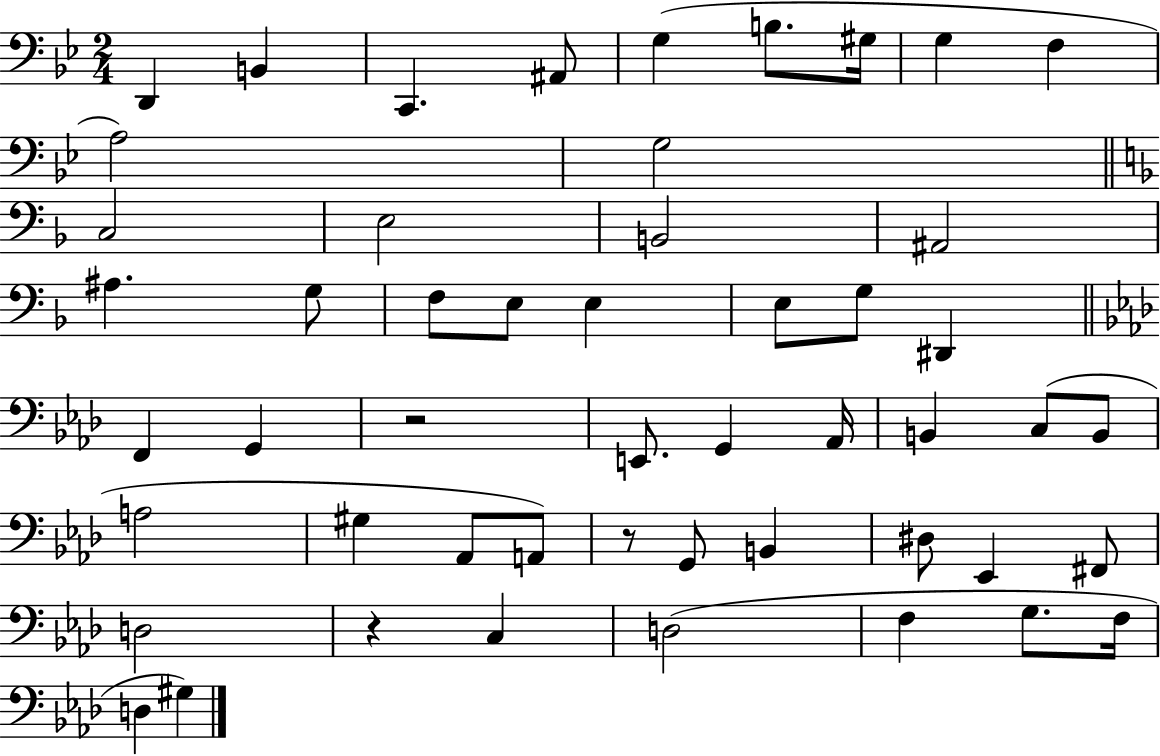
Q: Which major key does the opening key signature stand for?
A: Bb major